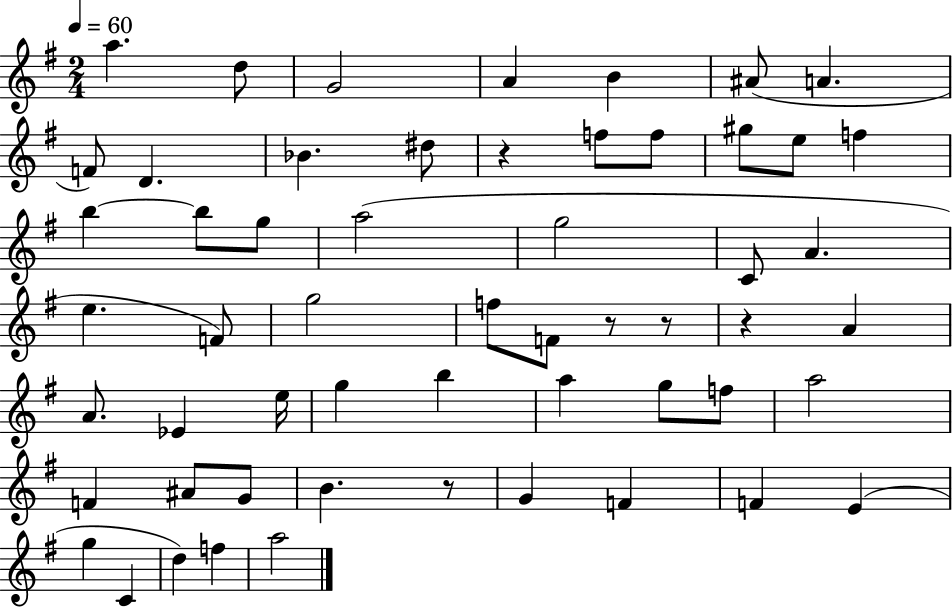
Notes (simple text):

A5/q. D5/e G4/h A4/q B4/q A#4/e A4/q. F4/e D4/q. Bb4/q. D#5/e R/q F5/e F5/e G#5/e E5/e F5/q B5/q B5/e G5/e A5/h G5/h C4/e A4/q. E5/q. F4/e G5/h F5/e F4/e R/e R/e R/q A4/q A4/e. Eb4/q E5/s G5/q B5/q A5/q G5/e F5/e A5/h F4/q A#4/e G4/e B4/q. R/e G4/q F4/q F4/q E4/q G5/q C4/q D5/q F5/q A5/h